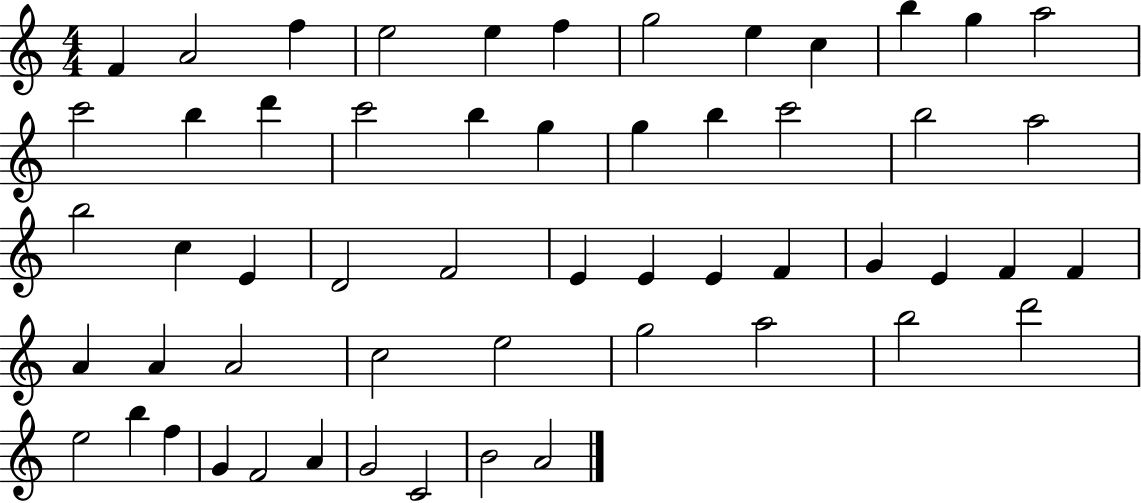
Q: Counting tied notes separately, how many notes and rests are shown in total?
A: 55